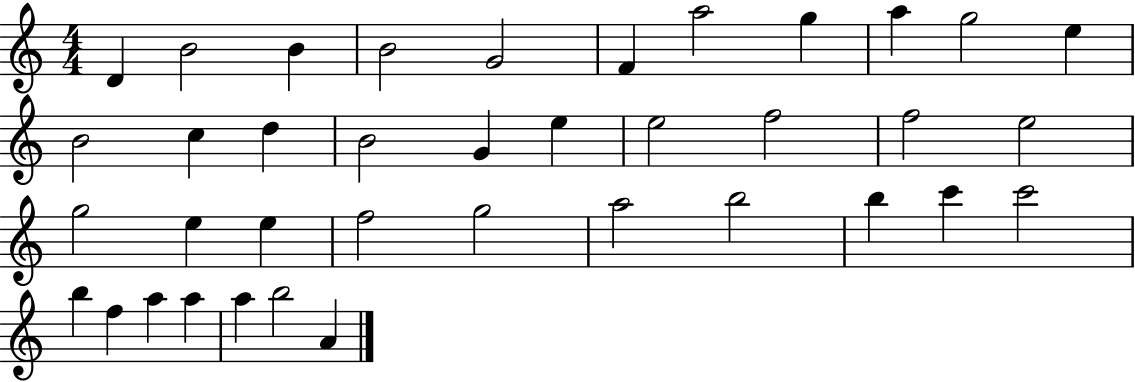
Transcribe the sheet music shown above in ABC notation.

X:1
T:
M:4/4
L:1/8
K:C
D2 B4 B2 | B4 G4 | F2 a4 g2 | a2 g4 e2 |
B4 c2 d2 | B4 G2 e2 | e4 f4 | f4 e4 |
g4 e2 e2 | f4 g4 | a4 b4 | b2 c'2 c'4 |
b2 f2 a2 a2 | a2 b4 A2 |]